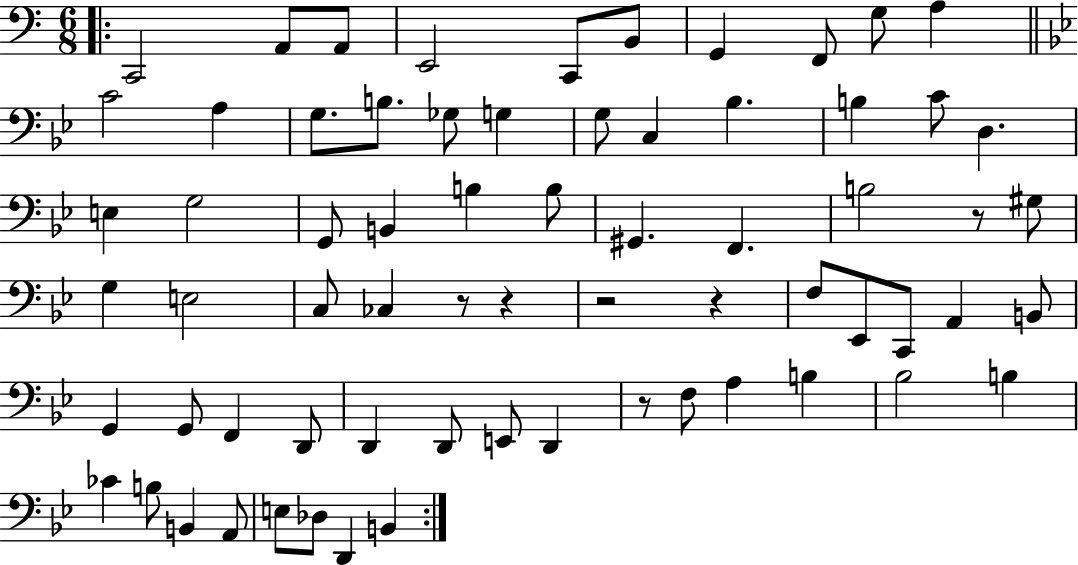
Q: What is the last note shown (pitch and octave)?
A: B2